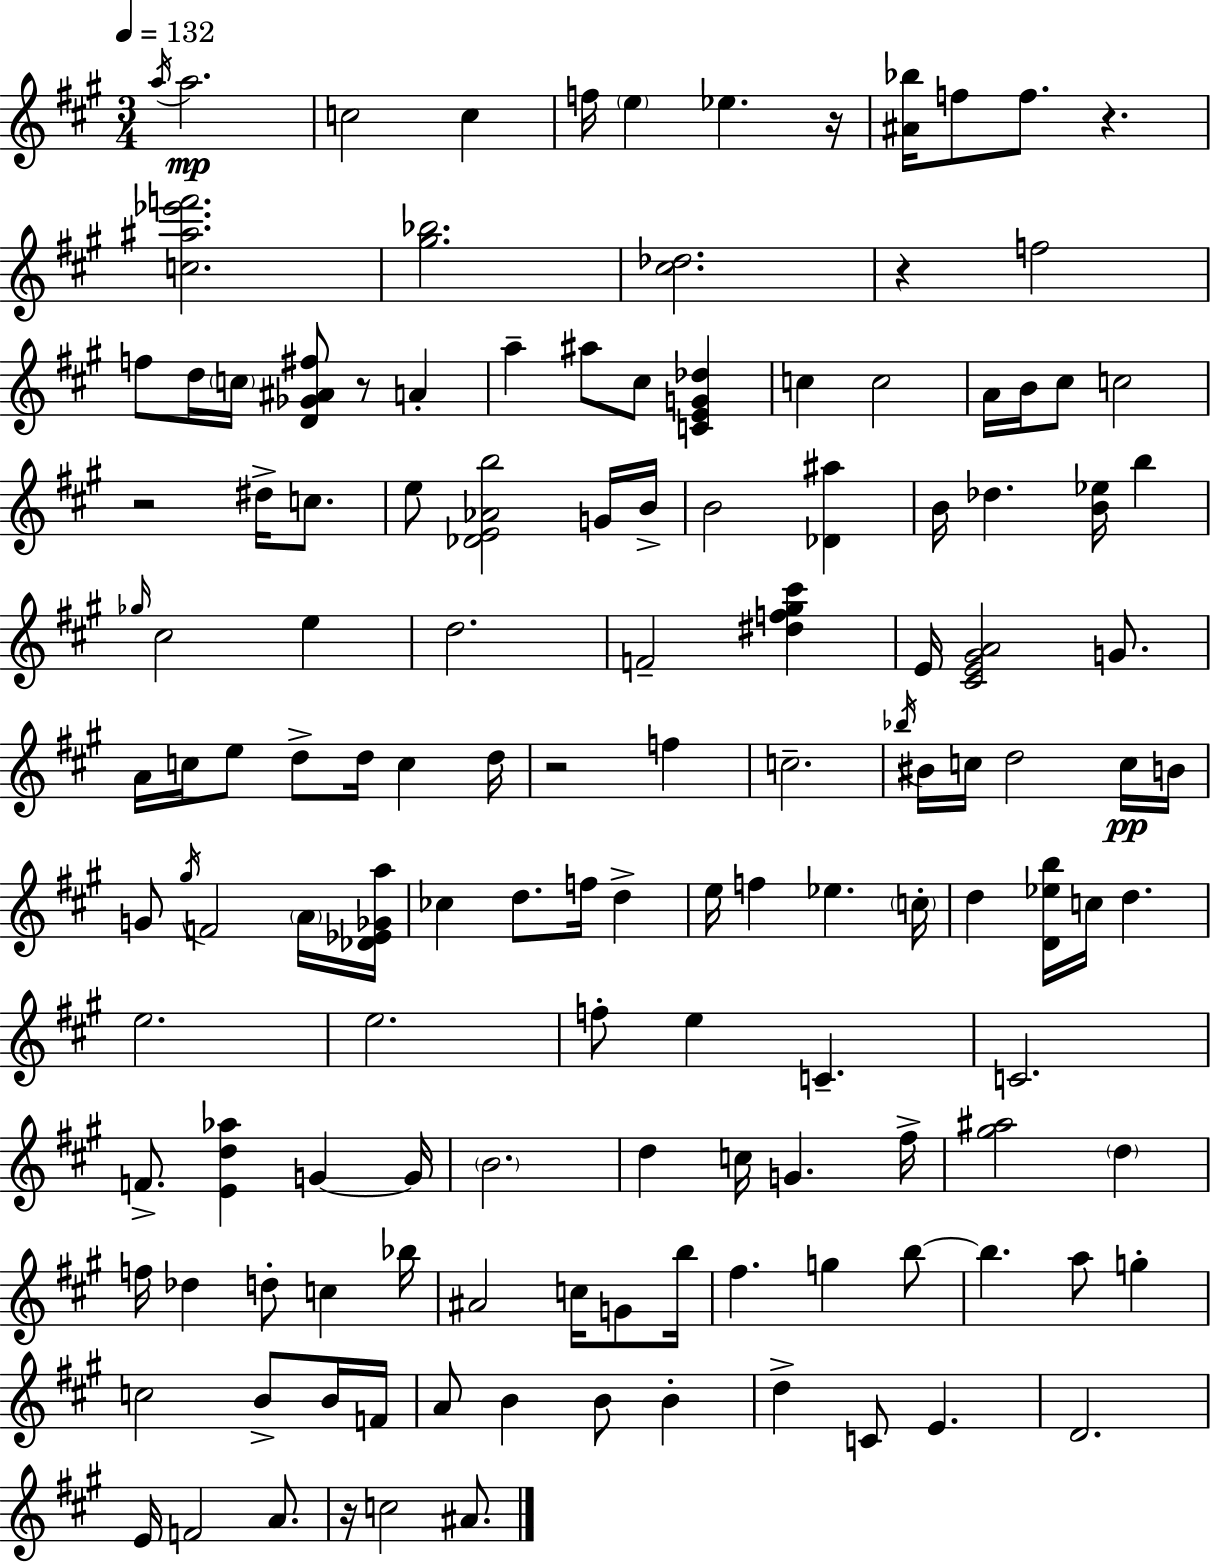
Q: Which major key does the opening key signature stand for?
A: A major